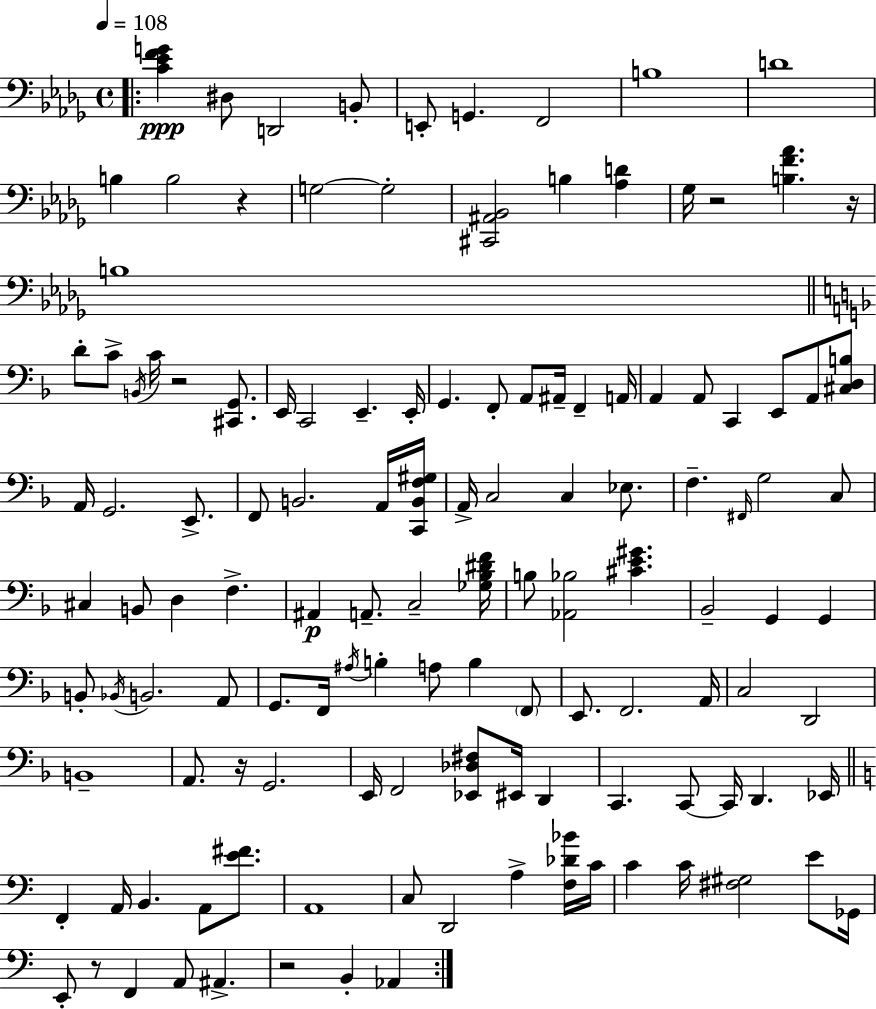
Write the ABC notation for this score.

X:1
T:
M:C
L:1/8
Q:1/4=108
K:Bbm clef=bass
|: !ppp![CEF=G]2 ^D, =D,,4 .=B,, | .=E,, =G,,3 F,,4 | =B,8 | =D8 |
=B,2 =B,4 z2 | =G,4- .=G,4 | [^C,,^A,,B,,]4 =B,2 [_A,=D]2 | G,/2 z4 [=B,FA]3 z/2 |
=B,8 ||
K:Dm clef=bass
.D !accent!C {/=B,,/2} C/2 z4 [^C,,G,,]3/2 | E,,/2 C,,4 !tenuto!E,,3 .E,,/2 | G,,3 .F,, A,, !tenuto!^A,,/2 !tenuto!F,,2 =A,,/2 | A,,2 A,, C,,2 E,, A,, [^C,D,=B,] |
A,,/2 G,,6 !accent!E,,3/2 | F,, =B,,6 A,,/2 [C,,=B,,F,^G,]/2 | !accent!A,,/2 C,4 C,2 _E,3/2 | !tenuto!F,3 {^F,,/2} G,4 C, |
^C,2 =B,, D,2 !accent!F,3 | !p!^A,,2 !tenuto!=A,,3/2 !tenuto!C,4 [_G,B,^DF]/2 | =B, [_A,,_B,]4 [^CE^G]3 | !tenuto!B,,4 G,,2 G,,2 |
.=B,, {/_B,,/2} =B,,6 A,, | G,,3/2 F,,/2 {/^A,/2} .=B,2 =A, =B,2 F,, | E,,3/2 F,,6 A,,/2 | C,4 D,,4 |
!tenuto!=B,,8 | A,,3/2 z/2 G,,6 | E,,/2 F,,4 [_E,,_D,^F,] ^E,,/2 =D,,2 | C,,3 C,,- C,,/2 D,,3 _E,,/2 ||
K:Am clef=bass
.F,,2 A,,/2 B,,3 A,, [E^F]3/2 | A,,8 | C, D,,4 !accent!A,2 [F,_D_B]/2 C/2 | C2 C/2 [^F,^G,]4 E _G,,/2 |
.E,, z F,,2 A,, !accent!^A,,3 | z4 .B,,2 _A,,2 :|